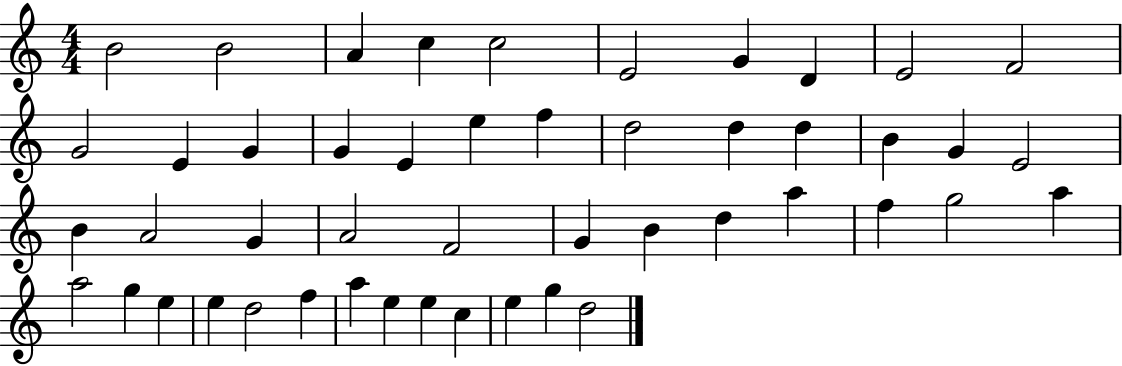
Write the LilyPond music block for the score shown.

{
  \clef treble
  \numericTimeSignature
  \time 4/4
  \key c \major
  b'2 b'2 | a'4 c''4 c''2 | e'2 g'4 d'4 | e'2 f'2 | \break g'2 e'4 g'4 | g'4 e'4 e''4 f''4 | d''2 d''4 d''4 | b'4 g'4 e'2 | \break b'4 a'2 g'4 | a'2 f'2 | g'4 b'4 d''4 a''4 | f''4 g''2 a''4 | \break a''2 g''4 e''4 | e''4 d''2 f''4 | a''4 e''4 e''4 c''4 | e''4 g''4 d''2 | \break \bar "|."
}